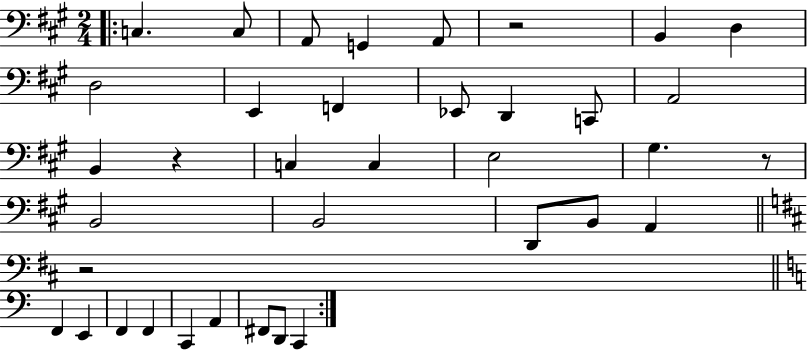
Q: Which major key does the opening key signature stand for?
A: A major